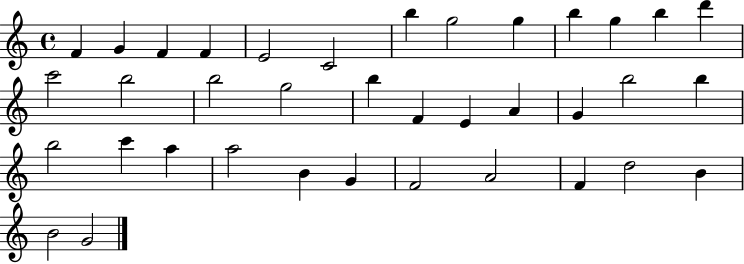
X:1
T:
M:C
L:1/8
K:C
F2 G2 F2 F2 | E4 C4 | b2 g4 g2 | b2 g2 b2 d'2 |
c'4 b4 | b4 g4 | b2 F2 E2 A2 | G2 b4 b2 |
b4 c'2 a2 | a4 B2 G2 | F4 A4 | F2 d4 B2 |
B4 G4 |]